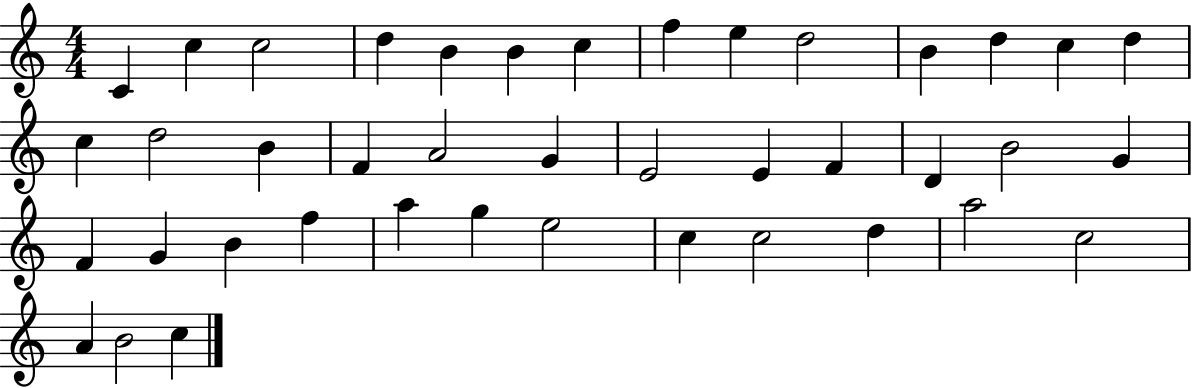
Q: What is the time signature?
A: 4/4